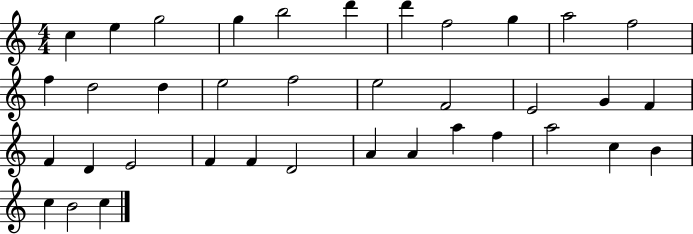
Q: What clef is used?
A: treble